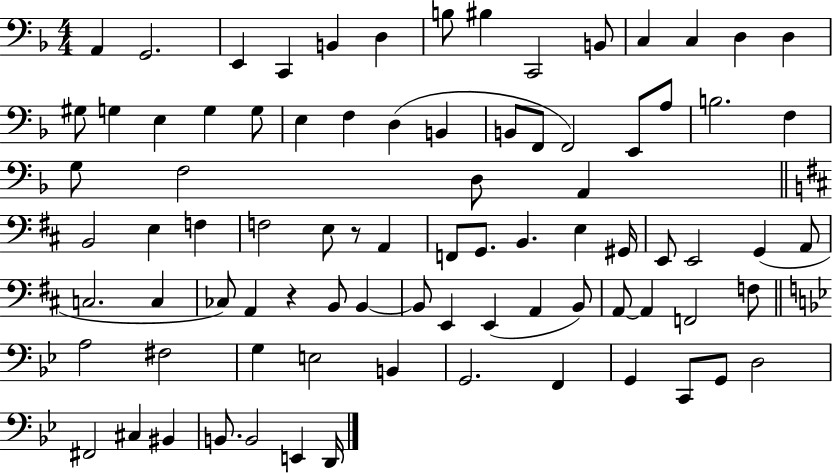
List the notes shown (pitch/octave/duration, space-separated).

A2/q G2/h. E2/q C2/q B2/q D3/q B3/e B#3/q C2/h B2/e C3/q C3/q D3/q D3/q G#3/e G3/q E3/q G3/q G3/e E3/q F3/q D3/q B2/q B2/e F2/e F2/h E2/e A3/e B3/h. F3/q G3/e F3/h D3/e A2/q B2/h E3/q F3/q F3/h E3/e R/e A2/q F2/e G2/e. B2/q. E3/q G#2/s E2/e E2/h G2/q A2/e C3/h. C3/q Cb3/e A2/q R/q B2/e B2/q B2/e E2/q E2/q A2/q B2/e A2/e A2/q F2/h F3/e A3/h F#3/h G3/q E3/h B2/q G2/h. F2/q G2/q C2/e G2/e D3/h F#2/h C#3/q B#2/q B2/e. B2/h E2/q D2/s